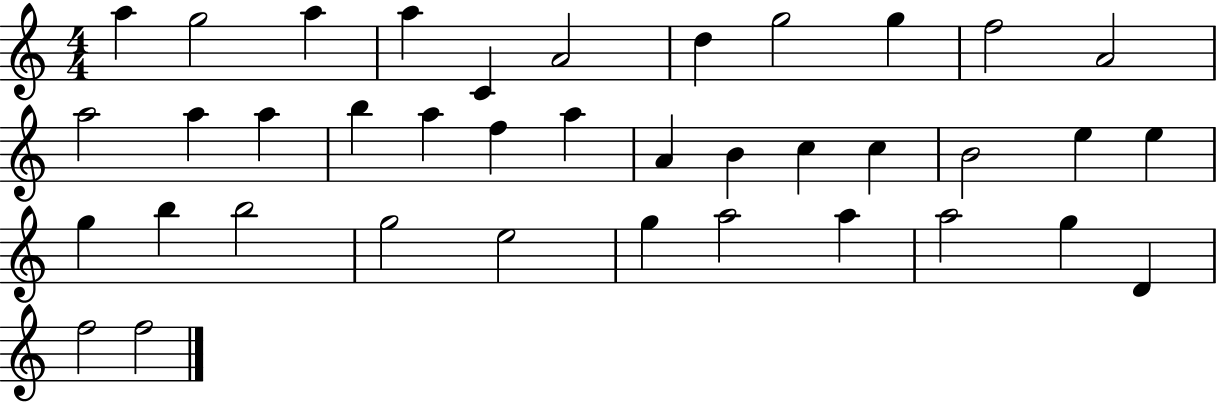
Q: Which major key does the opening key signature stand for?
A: C major